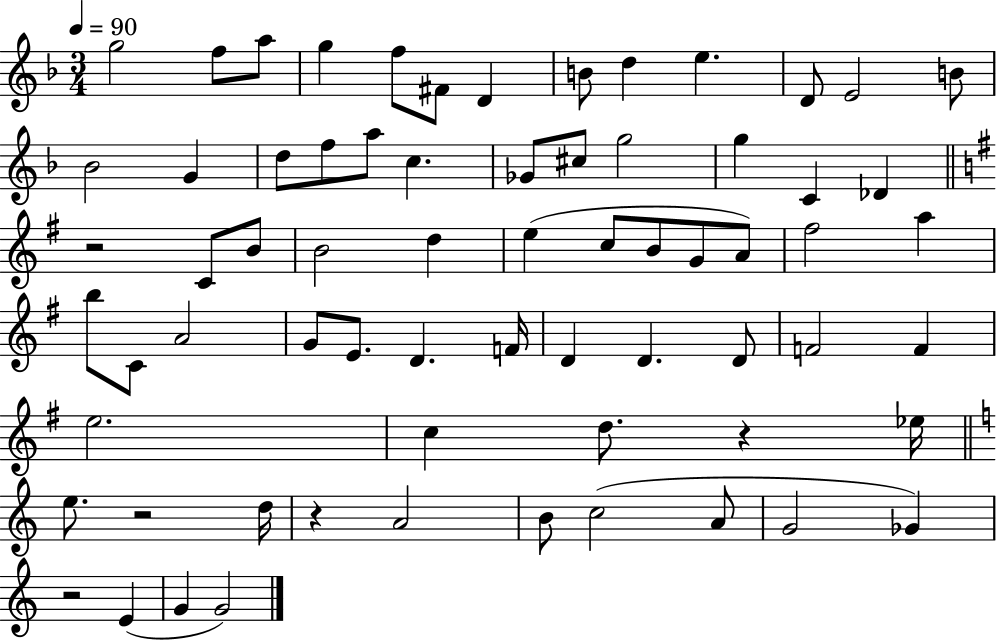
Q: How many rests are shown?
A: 5